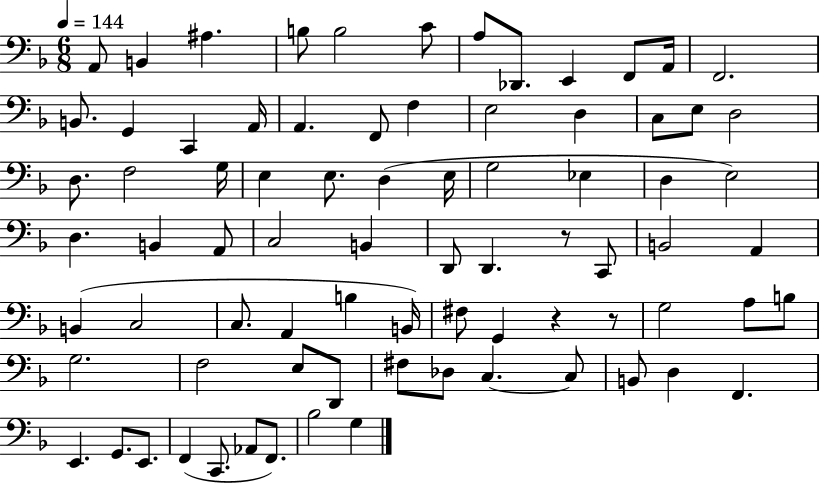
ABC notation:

X:1
T:
M:6/8
L:1/8
Q:1/4=144
K:F clef=bass
A,, =B,,2 ^A,3 | =B, =B,4 C | A, _D,,3/2 E,,2 F,, A,,/2 | F,,6 |
=B,,3/2 G,,2 C,,2 A,,/2 | A,,3 F,, F,2 | E,4 D,2 | C, E, D,4 |
D,3/2 F,4 G,/2 | E,2 E,3/2 (D,2 E,/2 | G,4 _E,2 | D,2 E,4) |
D,3 =B,,2 A,, | C,4 =B,,2 | D,, D,,3 z C,, | =B,,4 A,,2 |
(=B,,2 C,4 | C,3/2 A,,2 =B,2 =B,,/2) | ^F, G,,2 z2 z | G,4 A, =B, |
G,6 | F,4 E, D,, | ^F, _D, C,3- C, | =B,, D,2 F,,3 |
E,,3 G,,3/2 E,,3/2 | (F,,2 C,,3/2 _A,, F,,3/2) | B,4 G,2 |]